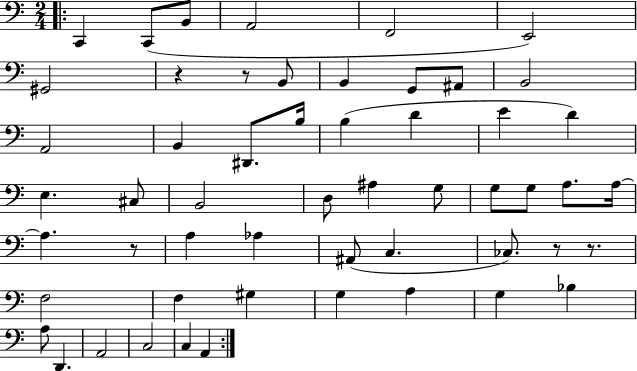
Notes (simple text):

C2/q C2/e B2/e A2/h F2/h E2/h G#2/h R/q R/e B2/e B2/q G2/e A#2/e B2/h A2/h B2/q D#2/e. B3/s B3/q D4/q E4/q D4/q E3/q. C#3/e B2/h D3/e A#3/q G3/e G3/e G3/e A3/e. A3/s A3/q. R/e A3/q Ab3/q A#2/e C3/q. Cb3/e. R/e R/e. F3/h F3/q G#3/q G3/q A3/q G3/q Bb3/q A3/e D2/q. A2/h C3/h C3/q A2/q